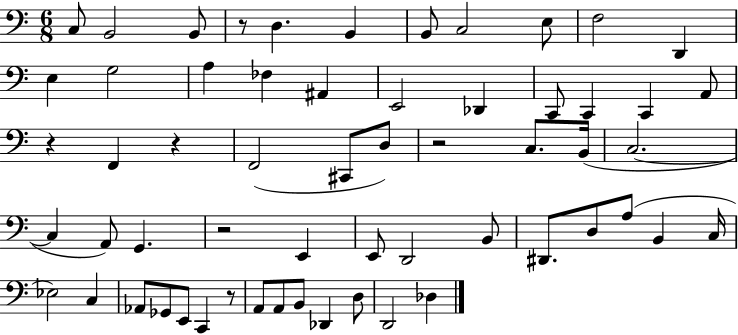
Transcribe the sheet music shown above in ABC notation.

X:1
T:
M:6/8
L:1/8
K:C clef=bass
C, B,,4 B,, | z D,3 B,,2 | B,, C,4 E, | F,4 D,,2 |
E,2 G,4 | A,2 _F,2 ^A,,2 | E,,4 _D,,2 | C,, C,,2 C,,2 A,, |
z2 F,,2 z2 | (F,,4 ^C,, D,) | z4 C,3/2 (B,,/2 | C,6- |
C,2 A,,) G,,3 | z4 E,,2 | E,, D,,4 B,, | ^D,,3/2 =D, (A, B,,2 C,/2 |
_E,4) C,2 | _A,, _G,, E,, C,,2 z | A,, A,, B,, _D,,2 =D, | D,,4 _D,2 |]